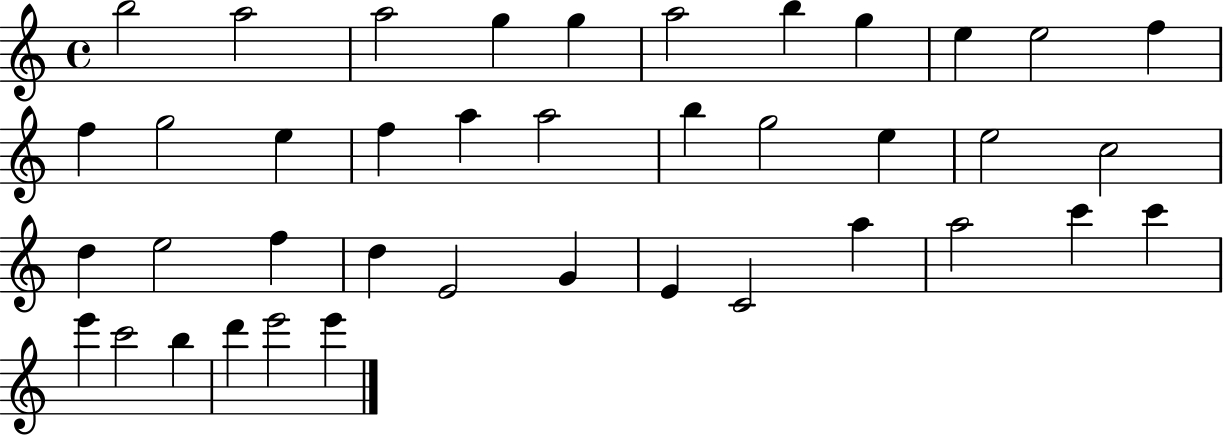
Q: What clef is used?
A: treble